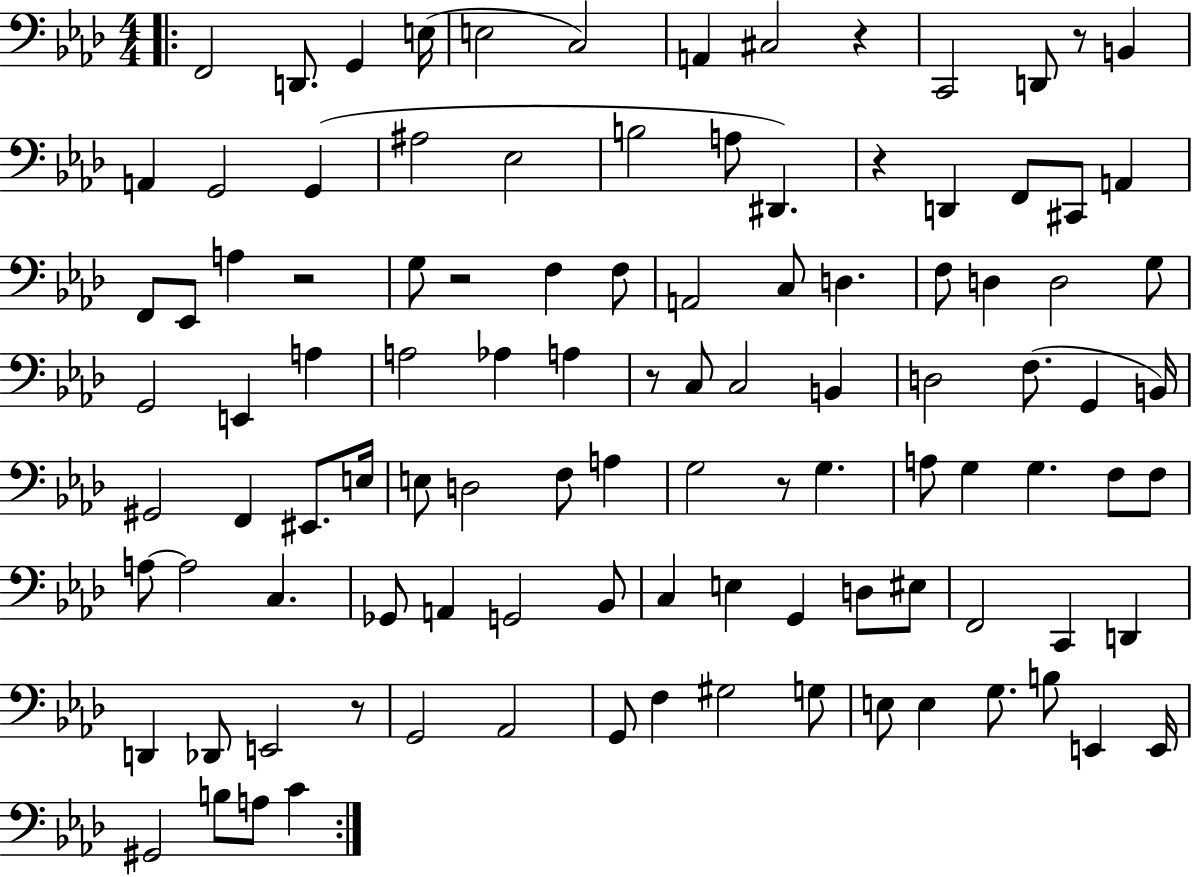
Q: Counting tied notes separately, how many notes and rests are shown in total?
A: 106